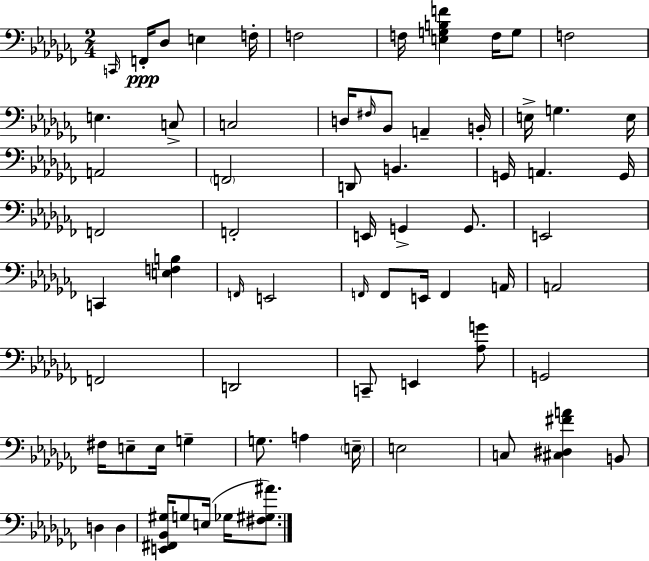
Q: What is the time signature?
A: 2/4